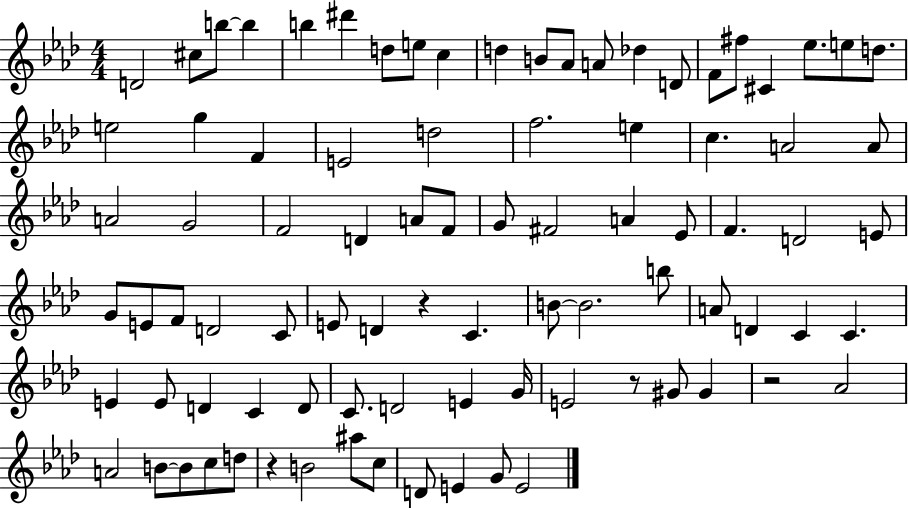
D4/h C#5/e B5/e B5/q B5/q D#6/q D5/e E5/e C5/q D5/q B4/e Ab4/e A4/e Db5/q D4/e F4/e F#5/e C#4/q Eb5/e. E5/e D5/e. E5/h G5/q F4/q E4/h D5/h F5/h. E5/q C5/q. A4/h A4/e A4/h G4/h F4/h D4/q A4/e F4/e G4/e F#4/h A4/q Eb4/e F4/q. D4/h E4/e G4/e E4/e F4/e D4/h C4/e E4/e D4/q R/q C4/q. B4/e B4/h. B5/e A4/e D4/q C4/q C4/q. E4/q E4/e D4/q C4/q D4/e C4/e. D4/h E4/q G4/s E4/h R/e G#4/e G#4/q R/h Ab4/h A4/h B4/e B4/e C5/e D5/e R/q B4/h A#5/e C5/e D4/e E4/q G4/e E4/h